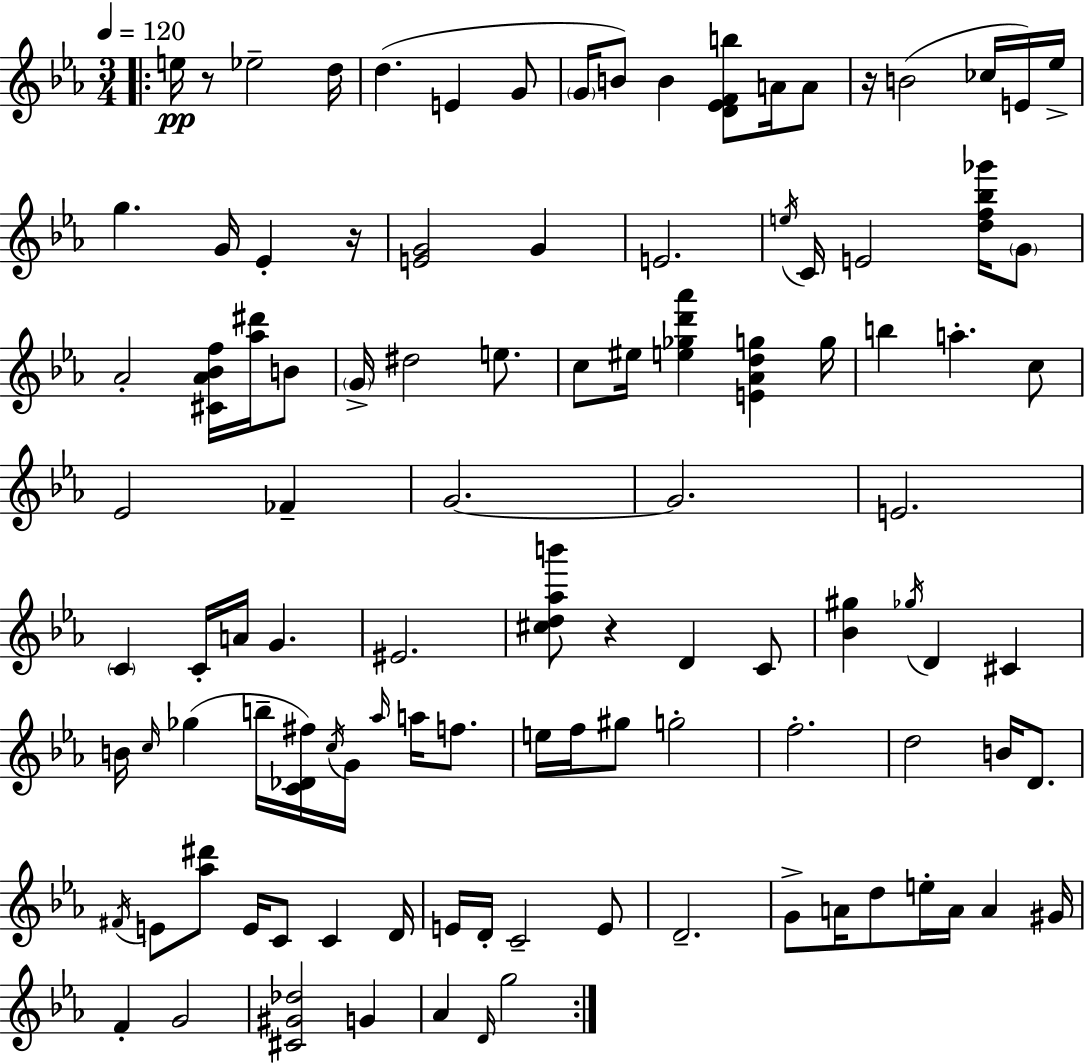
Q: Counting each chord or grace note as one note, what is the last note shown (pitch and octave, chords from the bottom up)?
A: G5